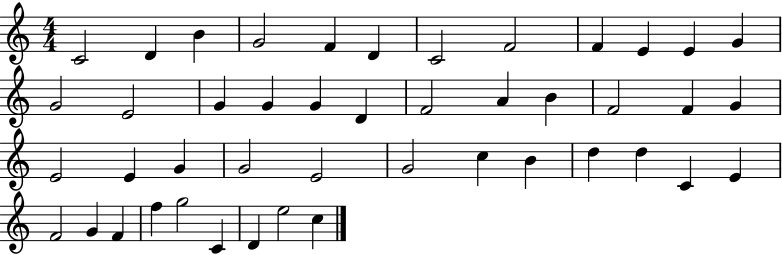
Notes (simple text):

C4/h D4/q B4/q G4/h F4/q D4/q C4/h F4/h F4/q E4/q E4/q G4/q G4/h E4/h G4/q G4/q G4/q D4/q F4/h A4/q B4/q F4/h F4/q G4/q E4/h E4/q G4/q G4/h E4/h G4/h C5/q B4/q D5/q D5/q C4/q E4/q F4/h G4/q F4/q F5/q G5/h C4/q D4/q E5/h C5/q